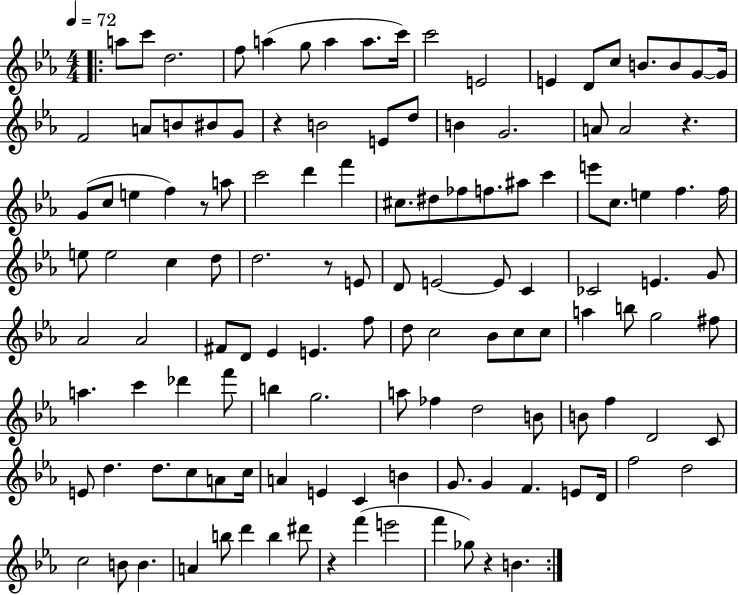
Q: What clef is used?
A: treble